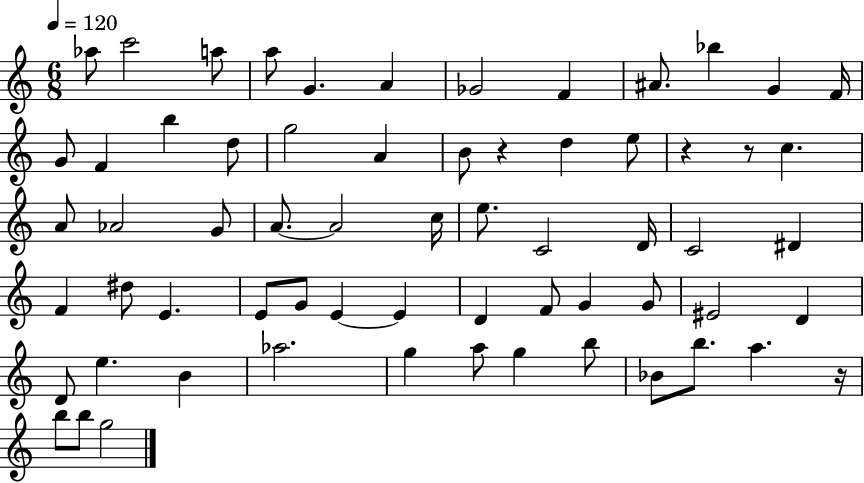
Ab5/e C6/h A5/e A5/e G4/q. A4/q Gb4/h F4/q A#4/e. Bb5/q G4/q F4/s G4/e F4/q B5/q D5/e G5/h A4/q B4/e R/q D5/q E5/e R/q R/e C5/q. A4/e Ab4/h G4/e A4/e. A4/h C5/s E5/e. C4/h D4/s C4/h D#4/q F4/q D#5/e E4/q. E4/e G4/e E4/q E4/q D4/q F4/e G4/q G4/e E#4/h D4/q D4/e E5/q. B4/q Ab5/h. G5/q A5/e G5/q B5/e Bb4/e B5/e. A5/q. R/s B5/e B5/e G5/h